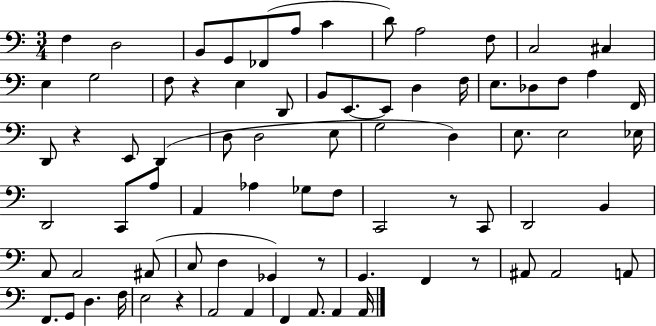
{
  \clef bass
  \numericTimeSignature
  \time 3/4
  \key c \major
  f4 d2 | b,8 g,8 fes,8( a8 c'4 | d'8) a2 f8 | c2 cis4 | \break e4 g2 | f8 r4 e4 d,8 | b,8 e,8.~ e,8 d4 f16 | e8. des8 f8 a4 f,16 | \break d,8 r4 e,8 d,4( | d8 d2 e8 | g2 d4) | e8. e2 ees16 | \break d,2 c,8 a8 | a,4 aes4 ges8 f8 | c,2 r8 c,8 | d,2 b,4 | \break a,8 a,2 ais,8( | c8 d4 ges,4) r8 | g,4. f,4 r8 | ais,8 ais,2 a,8 | \break f,8. g,8 d4. f16 | e2 r4 | a,2 a,4 | f,4 a,8. a,4 a,16 | \break \bar "|."
}